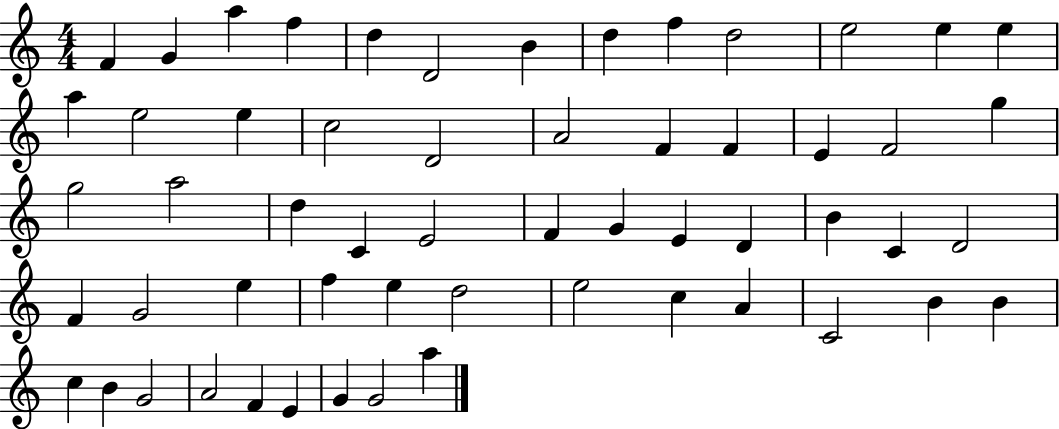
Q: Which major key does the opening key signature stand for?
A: C major